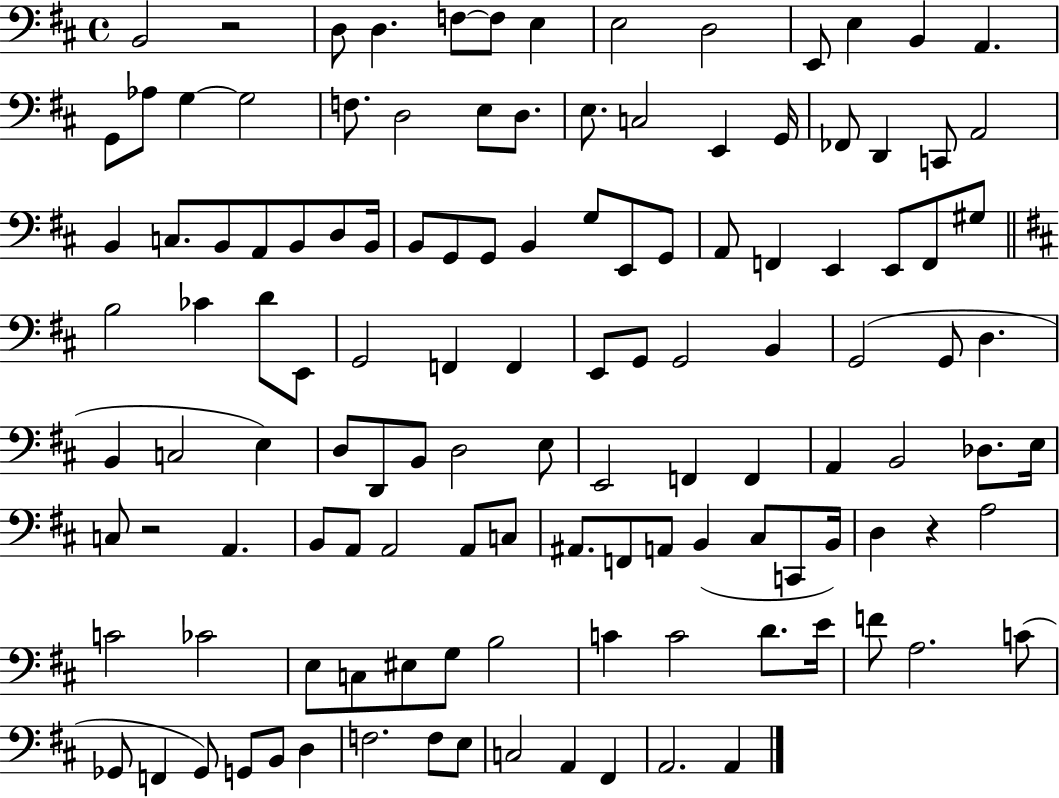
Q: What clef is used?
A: bass